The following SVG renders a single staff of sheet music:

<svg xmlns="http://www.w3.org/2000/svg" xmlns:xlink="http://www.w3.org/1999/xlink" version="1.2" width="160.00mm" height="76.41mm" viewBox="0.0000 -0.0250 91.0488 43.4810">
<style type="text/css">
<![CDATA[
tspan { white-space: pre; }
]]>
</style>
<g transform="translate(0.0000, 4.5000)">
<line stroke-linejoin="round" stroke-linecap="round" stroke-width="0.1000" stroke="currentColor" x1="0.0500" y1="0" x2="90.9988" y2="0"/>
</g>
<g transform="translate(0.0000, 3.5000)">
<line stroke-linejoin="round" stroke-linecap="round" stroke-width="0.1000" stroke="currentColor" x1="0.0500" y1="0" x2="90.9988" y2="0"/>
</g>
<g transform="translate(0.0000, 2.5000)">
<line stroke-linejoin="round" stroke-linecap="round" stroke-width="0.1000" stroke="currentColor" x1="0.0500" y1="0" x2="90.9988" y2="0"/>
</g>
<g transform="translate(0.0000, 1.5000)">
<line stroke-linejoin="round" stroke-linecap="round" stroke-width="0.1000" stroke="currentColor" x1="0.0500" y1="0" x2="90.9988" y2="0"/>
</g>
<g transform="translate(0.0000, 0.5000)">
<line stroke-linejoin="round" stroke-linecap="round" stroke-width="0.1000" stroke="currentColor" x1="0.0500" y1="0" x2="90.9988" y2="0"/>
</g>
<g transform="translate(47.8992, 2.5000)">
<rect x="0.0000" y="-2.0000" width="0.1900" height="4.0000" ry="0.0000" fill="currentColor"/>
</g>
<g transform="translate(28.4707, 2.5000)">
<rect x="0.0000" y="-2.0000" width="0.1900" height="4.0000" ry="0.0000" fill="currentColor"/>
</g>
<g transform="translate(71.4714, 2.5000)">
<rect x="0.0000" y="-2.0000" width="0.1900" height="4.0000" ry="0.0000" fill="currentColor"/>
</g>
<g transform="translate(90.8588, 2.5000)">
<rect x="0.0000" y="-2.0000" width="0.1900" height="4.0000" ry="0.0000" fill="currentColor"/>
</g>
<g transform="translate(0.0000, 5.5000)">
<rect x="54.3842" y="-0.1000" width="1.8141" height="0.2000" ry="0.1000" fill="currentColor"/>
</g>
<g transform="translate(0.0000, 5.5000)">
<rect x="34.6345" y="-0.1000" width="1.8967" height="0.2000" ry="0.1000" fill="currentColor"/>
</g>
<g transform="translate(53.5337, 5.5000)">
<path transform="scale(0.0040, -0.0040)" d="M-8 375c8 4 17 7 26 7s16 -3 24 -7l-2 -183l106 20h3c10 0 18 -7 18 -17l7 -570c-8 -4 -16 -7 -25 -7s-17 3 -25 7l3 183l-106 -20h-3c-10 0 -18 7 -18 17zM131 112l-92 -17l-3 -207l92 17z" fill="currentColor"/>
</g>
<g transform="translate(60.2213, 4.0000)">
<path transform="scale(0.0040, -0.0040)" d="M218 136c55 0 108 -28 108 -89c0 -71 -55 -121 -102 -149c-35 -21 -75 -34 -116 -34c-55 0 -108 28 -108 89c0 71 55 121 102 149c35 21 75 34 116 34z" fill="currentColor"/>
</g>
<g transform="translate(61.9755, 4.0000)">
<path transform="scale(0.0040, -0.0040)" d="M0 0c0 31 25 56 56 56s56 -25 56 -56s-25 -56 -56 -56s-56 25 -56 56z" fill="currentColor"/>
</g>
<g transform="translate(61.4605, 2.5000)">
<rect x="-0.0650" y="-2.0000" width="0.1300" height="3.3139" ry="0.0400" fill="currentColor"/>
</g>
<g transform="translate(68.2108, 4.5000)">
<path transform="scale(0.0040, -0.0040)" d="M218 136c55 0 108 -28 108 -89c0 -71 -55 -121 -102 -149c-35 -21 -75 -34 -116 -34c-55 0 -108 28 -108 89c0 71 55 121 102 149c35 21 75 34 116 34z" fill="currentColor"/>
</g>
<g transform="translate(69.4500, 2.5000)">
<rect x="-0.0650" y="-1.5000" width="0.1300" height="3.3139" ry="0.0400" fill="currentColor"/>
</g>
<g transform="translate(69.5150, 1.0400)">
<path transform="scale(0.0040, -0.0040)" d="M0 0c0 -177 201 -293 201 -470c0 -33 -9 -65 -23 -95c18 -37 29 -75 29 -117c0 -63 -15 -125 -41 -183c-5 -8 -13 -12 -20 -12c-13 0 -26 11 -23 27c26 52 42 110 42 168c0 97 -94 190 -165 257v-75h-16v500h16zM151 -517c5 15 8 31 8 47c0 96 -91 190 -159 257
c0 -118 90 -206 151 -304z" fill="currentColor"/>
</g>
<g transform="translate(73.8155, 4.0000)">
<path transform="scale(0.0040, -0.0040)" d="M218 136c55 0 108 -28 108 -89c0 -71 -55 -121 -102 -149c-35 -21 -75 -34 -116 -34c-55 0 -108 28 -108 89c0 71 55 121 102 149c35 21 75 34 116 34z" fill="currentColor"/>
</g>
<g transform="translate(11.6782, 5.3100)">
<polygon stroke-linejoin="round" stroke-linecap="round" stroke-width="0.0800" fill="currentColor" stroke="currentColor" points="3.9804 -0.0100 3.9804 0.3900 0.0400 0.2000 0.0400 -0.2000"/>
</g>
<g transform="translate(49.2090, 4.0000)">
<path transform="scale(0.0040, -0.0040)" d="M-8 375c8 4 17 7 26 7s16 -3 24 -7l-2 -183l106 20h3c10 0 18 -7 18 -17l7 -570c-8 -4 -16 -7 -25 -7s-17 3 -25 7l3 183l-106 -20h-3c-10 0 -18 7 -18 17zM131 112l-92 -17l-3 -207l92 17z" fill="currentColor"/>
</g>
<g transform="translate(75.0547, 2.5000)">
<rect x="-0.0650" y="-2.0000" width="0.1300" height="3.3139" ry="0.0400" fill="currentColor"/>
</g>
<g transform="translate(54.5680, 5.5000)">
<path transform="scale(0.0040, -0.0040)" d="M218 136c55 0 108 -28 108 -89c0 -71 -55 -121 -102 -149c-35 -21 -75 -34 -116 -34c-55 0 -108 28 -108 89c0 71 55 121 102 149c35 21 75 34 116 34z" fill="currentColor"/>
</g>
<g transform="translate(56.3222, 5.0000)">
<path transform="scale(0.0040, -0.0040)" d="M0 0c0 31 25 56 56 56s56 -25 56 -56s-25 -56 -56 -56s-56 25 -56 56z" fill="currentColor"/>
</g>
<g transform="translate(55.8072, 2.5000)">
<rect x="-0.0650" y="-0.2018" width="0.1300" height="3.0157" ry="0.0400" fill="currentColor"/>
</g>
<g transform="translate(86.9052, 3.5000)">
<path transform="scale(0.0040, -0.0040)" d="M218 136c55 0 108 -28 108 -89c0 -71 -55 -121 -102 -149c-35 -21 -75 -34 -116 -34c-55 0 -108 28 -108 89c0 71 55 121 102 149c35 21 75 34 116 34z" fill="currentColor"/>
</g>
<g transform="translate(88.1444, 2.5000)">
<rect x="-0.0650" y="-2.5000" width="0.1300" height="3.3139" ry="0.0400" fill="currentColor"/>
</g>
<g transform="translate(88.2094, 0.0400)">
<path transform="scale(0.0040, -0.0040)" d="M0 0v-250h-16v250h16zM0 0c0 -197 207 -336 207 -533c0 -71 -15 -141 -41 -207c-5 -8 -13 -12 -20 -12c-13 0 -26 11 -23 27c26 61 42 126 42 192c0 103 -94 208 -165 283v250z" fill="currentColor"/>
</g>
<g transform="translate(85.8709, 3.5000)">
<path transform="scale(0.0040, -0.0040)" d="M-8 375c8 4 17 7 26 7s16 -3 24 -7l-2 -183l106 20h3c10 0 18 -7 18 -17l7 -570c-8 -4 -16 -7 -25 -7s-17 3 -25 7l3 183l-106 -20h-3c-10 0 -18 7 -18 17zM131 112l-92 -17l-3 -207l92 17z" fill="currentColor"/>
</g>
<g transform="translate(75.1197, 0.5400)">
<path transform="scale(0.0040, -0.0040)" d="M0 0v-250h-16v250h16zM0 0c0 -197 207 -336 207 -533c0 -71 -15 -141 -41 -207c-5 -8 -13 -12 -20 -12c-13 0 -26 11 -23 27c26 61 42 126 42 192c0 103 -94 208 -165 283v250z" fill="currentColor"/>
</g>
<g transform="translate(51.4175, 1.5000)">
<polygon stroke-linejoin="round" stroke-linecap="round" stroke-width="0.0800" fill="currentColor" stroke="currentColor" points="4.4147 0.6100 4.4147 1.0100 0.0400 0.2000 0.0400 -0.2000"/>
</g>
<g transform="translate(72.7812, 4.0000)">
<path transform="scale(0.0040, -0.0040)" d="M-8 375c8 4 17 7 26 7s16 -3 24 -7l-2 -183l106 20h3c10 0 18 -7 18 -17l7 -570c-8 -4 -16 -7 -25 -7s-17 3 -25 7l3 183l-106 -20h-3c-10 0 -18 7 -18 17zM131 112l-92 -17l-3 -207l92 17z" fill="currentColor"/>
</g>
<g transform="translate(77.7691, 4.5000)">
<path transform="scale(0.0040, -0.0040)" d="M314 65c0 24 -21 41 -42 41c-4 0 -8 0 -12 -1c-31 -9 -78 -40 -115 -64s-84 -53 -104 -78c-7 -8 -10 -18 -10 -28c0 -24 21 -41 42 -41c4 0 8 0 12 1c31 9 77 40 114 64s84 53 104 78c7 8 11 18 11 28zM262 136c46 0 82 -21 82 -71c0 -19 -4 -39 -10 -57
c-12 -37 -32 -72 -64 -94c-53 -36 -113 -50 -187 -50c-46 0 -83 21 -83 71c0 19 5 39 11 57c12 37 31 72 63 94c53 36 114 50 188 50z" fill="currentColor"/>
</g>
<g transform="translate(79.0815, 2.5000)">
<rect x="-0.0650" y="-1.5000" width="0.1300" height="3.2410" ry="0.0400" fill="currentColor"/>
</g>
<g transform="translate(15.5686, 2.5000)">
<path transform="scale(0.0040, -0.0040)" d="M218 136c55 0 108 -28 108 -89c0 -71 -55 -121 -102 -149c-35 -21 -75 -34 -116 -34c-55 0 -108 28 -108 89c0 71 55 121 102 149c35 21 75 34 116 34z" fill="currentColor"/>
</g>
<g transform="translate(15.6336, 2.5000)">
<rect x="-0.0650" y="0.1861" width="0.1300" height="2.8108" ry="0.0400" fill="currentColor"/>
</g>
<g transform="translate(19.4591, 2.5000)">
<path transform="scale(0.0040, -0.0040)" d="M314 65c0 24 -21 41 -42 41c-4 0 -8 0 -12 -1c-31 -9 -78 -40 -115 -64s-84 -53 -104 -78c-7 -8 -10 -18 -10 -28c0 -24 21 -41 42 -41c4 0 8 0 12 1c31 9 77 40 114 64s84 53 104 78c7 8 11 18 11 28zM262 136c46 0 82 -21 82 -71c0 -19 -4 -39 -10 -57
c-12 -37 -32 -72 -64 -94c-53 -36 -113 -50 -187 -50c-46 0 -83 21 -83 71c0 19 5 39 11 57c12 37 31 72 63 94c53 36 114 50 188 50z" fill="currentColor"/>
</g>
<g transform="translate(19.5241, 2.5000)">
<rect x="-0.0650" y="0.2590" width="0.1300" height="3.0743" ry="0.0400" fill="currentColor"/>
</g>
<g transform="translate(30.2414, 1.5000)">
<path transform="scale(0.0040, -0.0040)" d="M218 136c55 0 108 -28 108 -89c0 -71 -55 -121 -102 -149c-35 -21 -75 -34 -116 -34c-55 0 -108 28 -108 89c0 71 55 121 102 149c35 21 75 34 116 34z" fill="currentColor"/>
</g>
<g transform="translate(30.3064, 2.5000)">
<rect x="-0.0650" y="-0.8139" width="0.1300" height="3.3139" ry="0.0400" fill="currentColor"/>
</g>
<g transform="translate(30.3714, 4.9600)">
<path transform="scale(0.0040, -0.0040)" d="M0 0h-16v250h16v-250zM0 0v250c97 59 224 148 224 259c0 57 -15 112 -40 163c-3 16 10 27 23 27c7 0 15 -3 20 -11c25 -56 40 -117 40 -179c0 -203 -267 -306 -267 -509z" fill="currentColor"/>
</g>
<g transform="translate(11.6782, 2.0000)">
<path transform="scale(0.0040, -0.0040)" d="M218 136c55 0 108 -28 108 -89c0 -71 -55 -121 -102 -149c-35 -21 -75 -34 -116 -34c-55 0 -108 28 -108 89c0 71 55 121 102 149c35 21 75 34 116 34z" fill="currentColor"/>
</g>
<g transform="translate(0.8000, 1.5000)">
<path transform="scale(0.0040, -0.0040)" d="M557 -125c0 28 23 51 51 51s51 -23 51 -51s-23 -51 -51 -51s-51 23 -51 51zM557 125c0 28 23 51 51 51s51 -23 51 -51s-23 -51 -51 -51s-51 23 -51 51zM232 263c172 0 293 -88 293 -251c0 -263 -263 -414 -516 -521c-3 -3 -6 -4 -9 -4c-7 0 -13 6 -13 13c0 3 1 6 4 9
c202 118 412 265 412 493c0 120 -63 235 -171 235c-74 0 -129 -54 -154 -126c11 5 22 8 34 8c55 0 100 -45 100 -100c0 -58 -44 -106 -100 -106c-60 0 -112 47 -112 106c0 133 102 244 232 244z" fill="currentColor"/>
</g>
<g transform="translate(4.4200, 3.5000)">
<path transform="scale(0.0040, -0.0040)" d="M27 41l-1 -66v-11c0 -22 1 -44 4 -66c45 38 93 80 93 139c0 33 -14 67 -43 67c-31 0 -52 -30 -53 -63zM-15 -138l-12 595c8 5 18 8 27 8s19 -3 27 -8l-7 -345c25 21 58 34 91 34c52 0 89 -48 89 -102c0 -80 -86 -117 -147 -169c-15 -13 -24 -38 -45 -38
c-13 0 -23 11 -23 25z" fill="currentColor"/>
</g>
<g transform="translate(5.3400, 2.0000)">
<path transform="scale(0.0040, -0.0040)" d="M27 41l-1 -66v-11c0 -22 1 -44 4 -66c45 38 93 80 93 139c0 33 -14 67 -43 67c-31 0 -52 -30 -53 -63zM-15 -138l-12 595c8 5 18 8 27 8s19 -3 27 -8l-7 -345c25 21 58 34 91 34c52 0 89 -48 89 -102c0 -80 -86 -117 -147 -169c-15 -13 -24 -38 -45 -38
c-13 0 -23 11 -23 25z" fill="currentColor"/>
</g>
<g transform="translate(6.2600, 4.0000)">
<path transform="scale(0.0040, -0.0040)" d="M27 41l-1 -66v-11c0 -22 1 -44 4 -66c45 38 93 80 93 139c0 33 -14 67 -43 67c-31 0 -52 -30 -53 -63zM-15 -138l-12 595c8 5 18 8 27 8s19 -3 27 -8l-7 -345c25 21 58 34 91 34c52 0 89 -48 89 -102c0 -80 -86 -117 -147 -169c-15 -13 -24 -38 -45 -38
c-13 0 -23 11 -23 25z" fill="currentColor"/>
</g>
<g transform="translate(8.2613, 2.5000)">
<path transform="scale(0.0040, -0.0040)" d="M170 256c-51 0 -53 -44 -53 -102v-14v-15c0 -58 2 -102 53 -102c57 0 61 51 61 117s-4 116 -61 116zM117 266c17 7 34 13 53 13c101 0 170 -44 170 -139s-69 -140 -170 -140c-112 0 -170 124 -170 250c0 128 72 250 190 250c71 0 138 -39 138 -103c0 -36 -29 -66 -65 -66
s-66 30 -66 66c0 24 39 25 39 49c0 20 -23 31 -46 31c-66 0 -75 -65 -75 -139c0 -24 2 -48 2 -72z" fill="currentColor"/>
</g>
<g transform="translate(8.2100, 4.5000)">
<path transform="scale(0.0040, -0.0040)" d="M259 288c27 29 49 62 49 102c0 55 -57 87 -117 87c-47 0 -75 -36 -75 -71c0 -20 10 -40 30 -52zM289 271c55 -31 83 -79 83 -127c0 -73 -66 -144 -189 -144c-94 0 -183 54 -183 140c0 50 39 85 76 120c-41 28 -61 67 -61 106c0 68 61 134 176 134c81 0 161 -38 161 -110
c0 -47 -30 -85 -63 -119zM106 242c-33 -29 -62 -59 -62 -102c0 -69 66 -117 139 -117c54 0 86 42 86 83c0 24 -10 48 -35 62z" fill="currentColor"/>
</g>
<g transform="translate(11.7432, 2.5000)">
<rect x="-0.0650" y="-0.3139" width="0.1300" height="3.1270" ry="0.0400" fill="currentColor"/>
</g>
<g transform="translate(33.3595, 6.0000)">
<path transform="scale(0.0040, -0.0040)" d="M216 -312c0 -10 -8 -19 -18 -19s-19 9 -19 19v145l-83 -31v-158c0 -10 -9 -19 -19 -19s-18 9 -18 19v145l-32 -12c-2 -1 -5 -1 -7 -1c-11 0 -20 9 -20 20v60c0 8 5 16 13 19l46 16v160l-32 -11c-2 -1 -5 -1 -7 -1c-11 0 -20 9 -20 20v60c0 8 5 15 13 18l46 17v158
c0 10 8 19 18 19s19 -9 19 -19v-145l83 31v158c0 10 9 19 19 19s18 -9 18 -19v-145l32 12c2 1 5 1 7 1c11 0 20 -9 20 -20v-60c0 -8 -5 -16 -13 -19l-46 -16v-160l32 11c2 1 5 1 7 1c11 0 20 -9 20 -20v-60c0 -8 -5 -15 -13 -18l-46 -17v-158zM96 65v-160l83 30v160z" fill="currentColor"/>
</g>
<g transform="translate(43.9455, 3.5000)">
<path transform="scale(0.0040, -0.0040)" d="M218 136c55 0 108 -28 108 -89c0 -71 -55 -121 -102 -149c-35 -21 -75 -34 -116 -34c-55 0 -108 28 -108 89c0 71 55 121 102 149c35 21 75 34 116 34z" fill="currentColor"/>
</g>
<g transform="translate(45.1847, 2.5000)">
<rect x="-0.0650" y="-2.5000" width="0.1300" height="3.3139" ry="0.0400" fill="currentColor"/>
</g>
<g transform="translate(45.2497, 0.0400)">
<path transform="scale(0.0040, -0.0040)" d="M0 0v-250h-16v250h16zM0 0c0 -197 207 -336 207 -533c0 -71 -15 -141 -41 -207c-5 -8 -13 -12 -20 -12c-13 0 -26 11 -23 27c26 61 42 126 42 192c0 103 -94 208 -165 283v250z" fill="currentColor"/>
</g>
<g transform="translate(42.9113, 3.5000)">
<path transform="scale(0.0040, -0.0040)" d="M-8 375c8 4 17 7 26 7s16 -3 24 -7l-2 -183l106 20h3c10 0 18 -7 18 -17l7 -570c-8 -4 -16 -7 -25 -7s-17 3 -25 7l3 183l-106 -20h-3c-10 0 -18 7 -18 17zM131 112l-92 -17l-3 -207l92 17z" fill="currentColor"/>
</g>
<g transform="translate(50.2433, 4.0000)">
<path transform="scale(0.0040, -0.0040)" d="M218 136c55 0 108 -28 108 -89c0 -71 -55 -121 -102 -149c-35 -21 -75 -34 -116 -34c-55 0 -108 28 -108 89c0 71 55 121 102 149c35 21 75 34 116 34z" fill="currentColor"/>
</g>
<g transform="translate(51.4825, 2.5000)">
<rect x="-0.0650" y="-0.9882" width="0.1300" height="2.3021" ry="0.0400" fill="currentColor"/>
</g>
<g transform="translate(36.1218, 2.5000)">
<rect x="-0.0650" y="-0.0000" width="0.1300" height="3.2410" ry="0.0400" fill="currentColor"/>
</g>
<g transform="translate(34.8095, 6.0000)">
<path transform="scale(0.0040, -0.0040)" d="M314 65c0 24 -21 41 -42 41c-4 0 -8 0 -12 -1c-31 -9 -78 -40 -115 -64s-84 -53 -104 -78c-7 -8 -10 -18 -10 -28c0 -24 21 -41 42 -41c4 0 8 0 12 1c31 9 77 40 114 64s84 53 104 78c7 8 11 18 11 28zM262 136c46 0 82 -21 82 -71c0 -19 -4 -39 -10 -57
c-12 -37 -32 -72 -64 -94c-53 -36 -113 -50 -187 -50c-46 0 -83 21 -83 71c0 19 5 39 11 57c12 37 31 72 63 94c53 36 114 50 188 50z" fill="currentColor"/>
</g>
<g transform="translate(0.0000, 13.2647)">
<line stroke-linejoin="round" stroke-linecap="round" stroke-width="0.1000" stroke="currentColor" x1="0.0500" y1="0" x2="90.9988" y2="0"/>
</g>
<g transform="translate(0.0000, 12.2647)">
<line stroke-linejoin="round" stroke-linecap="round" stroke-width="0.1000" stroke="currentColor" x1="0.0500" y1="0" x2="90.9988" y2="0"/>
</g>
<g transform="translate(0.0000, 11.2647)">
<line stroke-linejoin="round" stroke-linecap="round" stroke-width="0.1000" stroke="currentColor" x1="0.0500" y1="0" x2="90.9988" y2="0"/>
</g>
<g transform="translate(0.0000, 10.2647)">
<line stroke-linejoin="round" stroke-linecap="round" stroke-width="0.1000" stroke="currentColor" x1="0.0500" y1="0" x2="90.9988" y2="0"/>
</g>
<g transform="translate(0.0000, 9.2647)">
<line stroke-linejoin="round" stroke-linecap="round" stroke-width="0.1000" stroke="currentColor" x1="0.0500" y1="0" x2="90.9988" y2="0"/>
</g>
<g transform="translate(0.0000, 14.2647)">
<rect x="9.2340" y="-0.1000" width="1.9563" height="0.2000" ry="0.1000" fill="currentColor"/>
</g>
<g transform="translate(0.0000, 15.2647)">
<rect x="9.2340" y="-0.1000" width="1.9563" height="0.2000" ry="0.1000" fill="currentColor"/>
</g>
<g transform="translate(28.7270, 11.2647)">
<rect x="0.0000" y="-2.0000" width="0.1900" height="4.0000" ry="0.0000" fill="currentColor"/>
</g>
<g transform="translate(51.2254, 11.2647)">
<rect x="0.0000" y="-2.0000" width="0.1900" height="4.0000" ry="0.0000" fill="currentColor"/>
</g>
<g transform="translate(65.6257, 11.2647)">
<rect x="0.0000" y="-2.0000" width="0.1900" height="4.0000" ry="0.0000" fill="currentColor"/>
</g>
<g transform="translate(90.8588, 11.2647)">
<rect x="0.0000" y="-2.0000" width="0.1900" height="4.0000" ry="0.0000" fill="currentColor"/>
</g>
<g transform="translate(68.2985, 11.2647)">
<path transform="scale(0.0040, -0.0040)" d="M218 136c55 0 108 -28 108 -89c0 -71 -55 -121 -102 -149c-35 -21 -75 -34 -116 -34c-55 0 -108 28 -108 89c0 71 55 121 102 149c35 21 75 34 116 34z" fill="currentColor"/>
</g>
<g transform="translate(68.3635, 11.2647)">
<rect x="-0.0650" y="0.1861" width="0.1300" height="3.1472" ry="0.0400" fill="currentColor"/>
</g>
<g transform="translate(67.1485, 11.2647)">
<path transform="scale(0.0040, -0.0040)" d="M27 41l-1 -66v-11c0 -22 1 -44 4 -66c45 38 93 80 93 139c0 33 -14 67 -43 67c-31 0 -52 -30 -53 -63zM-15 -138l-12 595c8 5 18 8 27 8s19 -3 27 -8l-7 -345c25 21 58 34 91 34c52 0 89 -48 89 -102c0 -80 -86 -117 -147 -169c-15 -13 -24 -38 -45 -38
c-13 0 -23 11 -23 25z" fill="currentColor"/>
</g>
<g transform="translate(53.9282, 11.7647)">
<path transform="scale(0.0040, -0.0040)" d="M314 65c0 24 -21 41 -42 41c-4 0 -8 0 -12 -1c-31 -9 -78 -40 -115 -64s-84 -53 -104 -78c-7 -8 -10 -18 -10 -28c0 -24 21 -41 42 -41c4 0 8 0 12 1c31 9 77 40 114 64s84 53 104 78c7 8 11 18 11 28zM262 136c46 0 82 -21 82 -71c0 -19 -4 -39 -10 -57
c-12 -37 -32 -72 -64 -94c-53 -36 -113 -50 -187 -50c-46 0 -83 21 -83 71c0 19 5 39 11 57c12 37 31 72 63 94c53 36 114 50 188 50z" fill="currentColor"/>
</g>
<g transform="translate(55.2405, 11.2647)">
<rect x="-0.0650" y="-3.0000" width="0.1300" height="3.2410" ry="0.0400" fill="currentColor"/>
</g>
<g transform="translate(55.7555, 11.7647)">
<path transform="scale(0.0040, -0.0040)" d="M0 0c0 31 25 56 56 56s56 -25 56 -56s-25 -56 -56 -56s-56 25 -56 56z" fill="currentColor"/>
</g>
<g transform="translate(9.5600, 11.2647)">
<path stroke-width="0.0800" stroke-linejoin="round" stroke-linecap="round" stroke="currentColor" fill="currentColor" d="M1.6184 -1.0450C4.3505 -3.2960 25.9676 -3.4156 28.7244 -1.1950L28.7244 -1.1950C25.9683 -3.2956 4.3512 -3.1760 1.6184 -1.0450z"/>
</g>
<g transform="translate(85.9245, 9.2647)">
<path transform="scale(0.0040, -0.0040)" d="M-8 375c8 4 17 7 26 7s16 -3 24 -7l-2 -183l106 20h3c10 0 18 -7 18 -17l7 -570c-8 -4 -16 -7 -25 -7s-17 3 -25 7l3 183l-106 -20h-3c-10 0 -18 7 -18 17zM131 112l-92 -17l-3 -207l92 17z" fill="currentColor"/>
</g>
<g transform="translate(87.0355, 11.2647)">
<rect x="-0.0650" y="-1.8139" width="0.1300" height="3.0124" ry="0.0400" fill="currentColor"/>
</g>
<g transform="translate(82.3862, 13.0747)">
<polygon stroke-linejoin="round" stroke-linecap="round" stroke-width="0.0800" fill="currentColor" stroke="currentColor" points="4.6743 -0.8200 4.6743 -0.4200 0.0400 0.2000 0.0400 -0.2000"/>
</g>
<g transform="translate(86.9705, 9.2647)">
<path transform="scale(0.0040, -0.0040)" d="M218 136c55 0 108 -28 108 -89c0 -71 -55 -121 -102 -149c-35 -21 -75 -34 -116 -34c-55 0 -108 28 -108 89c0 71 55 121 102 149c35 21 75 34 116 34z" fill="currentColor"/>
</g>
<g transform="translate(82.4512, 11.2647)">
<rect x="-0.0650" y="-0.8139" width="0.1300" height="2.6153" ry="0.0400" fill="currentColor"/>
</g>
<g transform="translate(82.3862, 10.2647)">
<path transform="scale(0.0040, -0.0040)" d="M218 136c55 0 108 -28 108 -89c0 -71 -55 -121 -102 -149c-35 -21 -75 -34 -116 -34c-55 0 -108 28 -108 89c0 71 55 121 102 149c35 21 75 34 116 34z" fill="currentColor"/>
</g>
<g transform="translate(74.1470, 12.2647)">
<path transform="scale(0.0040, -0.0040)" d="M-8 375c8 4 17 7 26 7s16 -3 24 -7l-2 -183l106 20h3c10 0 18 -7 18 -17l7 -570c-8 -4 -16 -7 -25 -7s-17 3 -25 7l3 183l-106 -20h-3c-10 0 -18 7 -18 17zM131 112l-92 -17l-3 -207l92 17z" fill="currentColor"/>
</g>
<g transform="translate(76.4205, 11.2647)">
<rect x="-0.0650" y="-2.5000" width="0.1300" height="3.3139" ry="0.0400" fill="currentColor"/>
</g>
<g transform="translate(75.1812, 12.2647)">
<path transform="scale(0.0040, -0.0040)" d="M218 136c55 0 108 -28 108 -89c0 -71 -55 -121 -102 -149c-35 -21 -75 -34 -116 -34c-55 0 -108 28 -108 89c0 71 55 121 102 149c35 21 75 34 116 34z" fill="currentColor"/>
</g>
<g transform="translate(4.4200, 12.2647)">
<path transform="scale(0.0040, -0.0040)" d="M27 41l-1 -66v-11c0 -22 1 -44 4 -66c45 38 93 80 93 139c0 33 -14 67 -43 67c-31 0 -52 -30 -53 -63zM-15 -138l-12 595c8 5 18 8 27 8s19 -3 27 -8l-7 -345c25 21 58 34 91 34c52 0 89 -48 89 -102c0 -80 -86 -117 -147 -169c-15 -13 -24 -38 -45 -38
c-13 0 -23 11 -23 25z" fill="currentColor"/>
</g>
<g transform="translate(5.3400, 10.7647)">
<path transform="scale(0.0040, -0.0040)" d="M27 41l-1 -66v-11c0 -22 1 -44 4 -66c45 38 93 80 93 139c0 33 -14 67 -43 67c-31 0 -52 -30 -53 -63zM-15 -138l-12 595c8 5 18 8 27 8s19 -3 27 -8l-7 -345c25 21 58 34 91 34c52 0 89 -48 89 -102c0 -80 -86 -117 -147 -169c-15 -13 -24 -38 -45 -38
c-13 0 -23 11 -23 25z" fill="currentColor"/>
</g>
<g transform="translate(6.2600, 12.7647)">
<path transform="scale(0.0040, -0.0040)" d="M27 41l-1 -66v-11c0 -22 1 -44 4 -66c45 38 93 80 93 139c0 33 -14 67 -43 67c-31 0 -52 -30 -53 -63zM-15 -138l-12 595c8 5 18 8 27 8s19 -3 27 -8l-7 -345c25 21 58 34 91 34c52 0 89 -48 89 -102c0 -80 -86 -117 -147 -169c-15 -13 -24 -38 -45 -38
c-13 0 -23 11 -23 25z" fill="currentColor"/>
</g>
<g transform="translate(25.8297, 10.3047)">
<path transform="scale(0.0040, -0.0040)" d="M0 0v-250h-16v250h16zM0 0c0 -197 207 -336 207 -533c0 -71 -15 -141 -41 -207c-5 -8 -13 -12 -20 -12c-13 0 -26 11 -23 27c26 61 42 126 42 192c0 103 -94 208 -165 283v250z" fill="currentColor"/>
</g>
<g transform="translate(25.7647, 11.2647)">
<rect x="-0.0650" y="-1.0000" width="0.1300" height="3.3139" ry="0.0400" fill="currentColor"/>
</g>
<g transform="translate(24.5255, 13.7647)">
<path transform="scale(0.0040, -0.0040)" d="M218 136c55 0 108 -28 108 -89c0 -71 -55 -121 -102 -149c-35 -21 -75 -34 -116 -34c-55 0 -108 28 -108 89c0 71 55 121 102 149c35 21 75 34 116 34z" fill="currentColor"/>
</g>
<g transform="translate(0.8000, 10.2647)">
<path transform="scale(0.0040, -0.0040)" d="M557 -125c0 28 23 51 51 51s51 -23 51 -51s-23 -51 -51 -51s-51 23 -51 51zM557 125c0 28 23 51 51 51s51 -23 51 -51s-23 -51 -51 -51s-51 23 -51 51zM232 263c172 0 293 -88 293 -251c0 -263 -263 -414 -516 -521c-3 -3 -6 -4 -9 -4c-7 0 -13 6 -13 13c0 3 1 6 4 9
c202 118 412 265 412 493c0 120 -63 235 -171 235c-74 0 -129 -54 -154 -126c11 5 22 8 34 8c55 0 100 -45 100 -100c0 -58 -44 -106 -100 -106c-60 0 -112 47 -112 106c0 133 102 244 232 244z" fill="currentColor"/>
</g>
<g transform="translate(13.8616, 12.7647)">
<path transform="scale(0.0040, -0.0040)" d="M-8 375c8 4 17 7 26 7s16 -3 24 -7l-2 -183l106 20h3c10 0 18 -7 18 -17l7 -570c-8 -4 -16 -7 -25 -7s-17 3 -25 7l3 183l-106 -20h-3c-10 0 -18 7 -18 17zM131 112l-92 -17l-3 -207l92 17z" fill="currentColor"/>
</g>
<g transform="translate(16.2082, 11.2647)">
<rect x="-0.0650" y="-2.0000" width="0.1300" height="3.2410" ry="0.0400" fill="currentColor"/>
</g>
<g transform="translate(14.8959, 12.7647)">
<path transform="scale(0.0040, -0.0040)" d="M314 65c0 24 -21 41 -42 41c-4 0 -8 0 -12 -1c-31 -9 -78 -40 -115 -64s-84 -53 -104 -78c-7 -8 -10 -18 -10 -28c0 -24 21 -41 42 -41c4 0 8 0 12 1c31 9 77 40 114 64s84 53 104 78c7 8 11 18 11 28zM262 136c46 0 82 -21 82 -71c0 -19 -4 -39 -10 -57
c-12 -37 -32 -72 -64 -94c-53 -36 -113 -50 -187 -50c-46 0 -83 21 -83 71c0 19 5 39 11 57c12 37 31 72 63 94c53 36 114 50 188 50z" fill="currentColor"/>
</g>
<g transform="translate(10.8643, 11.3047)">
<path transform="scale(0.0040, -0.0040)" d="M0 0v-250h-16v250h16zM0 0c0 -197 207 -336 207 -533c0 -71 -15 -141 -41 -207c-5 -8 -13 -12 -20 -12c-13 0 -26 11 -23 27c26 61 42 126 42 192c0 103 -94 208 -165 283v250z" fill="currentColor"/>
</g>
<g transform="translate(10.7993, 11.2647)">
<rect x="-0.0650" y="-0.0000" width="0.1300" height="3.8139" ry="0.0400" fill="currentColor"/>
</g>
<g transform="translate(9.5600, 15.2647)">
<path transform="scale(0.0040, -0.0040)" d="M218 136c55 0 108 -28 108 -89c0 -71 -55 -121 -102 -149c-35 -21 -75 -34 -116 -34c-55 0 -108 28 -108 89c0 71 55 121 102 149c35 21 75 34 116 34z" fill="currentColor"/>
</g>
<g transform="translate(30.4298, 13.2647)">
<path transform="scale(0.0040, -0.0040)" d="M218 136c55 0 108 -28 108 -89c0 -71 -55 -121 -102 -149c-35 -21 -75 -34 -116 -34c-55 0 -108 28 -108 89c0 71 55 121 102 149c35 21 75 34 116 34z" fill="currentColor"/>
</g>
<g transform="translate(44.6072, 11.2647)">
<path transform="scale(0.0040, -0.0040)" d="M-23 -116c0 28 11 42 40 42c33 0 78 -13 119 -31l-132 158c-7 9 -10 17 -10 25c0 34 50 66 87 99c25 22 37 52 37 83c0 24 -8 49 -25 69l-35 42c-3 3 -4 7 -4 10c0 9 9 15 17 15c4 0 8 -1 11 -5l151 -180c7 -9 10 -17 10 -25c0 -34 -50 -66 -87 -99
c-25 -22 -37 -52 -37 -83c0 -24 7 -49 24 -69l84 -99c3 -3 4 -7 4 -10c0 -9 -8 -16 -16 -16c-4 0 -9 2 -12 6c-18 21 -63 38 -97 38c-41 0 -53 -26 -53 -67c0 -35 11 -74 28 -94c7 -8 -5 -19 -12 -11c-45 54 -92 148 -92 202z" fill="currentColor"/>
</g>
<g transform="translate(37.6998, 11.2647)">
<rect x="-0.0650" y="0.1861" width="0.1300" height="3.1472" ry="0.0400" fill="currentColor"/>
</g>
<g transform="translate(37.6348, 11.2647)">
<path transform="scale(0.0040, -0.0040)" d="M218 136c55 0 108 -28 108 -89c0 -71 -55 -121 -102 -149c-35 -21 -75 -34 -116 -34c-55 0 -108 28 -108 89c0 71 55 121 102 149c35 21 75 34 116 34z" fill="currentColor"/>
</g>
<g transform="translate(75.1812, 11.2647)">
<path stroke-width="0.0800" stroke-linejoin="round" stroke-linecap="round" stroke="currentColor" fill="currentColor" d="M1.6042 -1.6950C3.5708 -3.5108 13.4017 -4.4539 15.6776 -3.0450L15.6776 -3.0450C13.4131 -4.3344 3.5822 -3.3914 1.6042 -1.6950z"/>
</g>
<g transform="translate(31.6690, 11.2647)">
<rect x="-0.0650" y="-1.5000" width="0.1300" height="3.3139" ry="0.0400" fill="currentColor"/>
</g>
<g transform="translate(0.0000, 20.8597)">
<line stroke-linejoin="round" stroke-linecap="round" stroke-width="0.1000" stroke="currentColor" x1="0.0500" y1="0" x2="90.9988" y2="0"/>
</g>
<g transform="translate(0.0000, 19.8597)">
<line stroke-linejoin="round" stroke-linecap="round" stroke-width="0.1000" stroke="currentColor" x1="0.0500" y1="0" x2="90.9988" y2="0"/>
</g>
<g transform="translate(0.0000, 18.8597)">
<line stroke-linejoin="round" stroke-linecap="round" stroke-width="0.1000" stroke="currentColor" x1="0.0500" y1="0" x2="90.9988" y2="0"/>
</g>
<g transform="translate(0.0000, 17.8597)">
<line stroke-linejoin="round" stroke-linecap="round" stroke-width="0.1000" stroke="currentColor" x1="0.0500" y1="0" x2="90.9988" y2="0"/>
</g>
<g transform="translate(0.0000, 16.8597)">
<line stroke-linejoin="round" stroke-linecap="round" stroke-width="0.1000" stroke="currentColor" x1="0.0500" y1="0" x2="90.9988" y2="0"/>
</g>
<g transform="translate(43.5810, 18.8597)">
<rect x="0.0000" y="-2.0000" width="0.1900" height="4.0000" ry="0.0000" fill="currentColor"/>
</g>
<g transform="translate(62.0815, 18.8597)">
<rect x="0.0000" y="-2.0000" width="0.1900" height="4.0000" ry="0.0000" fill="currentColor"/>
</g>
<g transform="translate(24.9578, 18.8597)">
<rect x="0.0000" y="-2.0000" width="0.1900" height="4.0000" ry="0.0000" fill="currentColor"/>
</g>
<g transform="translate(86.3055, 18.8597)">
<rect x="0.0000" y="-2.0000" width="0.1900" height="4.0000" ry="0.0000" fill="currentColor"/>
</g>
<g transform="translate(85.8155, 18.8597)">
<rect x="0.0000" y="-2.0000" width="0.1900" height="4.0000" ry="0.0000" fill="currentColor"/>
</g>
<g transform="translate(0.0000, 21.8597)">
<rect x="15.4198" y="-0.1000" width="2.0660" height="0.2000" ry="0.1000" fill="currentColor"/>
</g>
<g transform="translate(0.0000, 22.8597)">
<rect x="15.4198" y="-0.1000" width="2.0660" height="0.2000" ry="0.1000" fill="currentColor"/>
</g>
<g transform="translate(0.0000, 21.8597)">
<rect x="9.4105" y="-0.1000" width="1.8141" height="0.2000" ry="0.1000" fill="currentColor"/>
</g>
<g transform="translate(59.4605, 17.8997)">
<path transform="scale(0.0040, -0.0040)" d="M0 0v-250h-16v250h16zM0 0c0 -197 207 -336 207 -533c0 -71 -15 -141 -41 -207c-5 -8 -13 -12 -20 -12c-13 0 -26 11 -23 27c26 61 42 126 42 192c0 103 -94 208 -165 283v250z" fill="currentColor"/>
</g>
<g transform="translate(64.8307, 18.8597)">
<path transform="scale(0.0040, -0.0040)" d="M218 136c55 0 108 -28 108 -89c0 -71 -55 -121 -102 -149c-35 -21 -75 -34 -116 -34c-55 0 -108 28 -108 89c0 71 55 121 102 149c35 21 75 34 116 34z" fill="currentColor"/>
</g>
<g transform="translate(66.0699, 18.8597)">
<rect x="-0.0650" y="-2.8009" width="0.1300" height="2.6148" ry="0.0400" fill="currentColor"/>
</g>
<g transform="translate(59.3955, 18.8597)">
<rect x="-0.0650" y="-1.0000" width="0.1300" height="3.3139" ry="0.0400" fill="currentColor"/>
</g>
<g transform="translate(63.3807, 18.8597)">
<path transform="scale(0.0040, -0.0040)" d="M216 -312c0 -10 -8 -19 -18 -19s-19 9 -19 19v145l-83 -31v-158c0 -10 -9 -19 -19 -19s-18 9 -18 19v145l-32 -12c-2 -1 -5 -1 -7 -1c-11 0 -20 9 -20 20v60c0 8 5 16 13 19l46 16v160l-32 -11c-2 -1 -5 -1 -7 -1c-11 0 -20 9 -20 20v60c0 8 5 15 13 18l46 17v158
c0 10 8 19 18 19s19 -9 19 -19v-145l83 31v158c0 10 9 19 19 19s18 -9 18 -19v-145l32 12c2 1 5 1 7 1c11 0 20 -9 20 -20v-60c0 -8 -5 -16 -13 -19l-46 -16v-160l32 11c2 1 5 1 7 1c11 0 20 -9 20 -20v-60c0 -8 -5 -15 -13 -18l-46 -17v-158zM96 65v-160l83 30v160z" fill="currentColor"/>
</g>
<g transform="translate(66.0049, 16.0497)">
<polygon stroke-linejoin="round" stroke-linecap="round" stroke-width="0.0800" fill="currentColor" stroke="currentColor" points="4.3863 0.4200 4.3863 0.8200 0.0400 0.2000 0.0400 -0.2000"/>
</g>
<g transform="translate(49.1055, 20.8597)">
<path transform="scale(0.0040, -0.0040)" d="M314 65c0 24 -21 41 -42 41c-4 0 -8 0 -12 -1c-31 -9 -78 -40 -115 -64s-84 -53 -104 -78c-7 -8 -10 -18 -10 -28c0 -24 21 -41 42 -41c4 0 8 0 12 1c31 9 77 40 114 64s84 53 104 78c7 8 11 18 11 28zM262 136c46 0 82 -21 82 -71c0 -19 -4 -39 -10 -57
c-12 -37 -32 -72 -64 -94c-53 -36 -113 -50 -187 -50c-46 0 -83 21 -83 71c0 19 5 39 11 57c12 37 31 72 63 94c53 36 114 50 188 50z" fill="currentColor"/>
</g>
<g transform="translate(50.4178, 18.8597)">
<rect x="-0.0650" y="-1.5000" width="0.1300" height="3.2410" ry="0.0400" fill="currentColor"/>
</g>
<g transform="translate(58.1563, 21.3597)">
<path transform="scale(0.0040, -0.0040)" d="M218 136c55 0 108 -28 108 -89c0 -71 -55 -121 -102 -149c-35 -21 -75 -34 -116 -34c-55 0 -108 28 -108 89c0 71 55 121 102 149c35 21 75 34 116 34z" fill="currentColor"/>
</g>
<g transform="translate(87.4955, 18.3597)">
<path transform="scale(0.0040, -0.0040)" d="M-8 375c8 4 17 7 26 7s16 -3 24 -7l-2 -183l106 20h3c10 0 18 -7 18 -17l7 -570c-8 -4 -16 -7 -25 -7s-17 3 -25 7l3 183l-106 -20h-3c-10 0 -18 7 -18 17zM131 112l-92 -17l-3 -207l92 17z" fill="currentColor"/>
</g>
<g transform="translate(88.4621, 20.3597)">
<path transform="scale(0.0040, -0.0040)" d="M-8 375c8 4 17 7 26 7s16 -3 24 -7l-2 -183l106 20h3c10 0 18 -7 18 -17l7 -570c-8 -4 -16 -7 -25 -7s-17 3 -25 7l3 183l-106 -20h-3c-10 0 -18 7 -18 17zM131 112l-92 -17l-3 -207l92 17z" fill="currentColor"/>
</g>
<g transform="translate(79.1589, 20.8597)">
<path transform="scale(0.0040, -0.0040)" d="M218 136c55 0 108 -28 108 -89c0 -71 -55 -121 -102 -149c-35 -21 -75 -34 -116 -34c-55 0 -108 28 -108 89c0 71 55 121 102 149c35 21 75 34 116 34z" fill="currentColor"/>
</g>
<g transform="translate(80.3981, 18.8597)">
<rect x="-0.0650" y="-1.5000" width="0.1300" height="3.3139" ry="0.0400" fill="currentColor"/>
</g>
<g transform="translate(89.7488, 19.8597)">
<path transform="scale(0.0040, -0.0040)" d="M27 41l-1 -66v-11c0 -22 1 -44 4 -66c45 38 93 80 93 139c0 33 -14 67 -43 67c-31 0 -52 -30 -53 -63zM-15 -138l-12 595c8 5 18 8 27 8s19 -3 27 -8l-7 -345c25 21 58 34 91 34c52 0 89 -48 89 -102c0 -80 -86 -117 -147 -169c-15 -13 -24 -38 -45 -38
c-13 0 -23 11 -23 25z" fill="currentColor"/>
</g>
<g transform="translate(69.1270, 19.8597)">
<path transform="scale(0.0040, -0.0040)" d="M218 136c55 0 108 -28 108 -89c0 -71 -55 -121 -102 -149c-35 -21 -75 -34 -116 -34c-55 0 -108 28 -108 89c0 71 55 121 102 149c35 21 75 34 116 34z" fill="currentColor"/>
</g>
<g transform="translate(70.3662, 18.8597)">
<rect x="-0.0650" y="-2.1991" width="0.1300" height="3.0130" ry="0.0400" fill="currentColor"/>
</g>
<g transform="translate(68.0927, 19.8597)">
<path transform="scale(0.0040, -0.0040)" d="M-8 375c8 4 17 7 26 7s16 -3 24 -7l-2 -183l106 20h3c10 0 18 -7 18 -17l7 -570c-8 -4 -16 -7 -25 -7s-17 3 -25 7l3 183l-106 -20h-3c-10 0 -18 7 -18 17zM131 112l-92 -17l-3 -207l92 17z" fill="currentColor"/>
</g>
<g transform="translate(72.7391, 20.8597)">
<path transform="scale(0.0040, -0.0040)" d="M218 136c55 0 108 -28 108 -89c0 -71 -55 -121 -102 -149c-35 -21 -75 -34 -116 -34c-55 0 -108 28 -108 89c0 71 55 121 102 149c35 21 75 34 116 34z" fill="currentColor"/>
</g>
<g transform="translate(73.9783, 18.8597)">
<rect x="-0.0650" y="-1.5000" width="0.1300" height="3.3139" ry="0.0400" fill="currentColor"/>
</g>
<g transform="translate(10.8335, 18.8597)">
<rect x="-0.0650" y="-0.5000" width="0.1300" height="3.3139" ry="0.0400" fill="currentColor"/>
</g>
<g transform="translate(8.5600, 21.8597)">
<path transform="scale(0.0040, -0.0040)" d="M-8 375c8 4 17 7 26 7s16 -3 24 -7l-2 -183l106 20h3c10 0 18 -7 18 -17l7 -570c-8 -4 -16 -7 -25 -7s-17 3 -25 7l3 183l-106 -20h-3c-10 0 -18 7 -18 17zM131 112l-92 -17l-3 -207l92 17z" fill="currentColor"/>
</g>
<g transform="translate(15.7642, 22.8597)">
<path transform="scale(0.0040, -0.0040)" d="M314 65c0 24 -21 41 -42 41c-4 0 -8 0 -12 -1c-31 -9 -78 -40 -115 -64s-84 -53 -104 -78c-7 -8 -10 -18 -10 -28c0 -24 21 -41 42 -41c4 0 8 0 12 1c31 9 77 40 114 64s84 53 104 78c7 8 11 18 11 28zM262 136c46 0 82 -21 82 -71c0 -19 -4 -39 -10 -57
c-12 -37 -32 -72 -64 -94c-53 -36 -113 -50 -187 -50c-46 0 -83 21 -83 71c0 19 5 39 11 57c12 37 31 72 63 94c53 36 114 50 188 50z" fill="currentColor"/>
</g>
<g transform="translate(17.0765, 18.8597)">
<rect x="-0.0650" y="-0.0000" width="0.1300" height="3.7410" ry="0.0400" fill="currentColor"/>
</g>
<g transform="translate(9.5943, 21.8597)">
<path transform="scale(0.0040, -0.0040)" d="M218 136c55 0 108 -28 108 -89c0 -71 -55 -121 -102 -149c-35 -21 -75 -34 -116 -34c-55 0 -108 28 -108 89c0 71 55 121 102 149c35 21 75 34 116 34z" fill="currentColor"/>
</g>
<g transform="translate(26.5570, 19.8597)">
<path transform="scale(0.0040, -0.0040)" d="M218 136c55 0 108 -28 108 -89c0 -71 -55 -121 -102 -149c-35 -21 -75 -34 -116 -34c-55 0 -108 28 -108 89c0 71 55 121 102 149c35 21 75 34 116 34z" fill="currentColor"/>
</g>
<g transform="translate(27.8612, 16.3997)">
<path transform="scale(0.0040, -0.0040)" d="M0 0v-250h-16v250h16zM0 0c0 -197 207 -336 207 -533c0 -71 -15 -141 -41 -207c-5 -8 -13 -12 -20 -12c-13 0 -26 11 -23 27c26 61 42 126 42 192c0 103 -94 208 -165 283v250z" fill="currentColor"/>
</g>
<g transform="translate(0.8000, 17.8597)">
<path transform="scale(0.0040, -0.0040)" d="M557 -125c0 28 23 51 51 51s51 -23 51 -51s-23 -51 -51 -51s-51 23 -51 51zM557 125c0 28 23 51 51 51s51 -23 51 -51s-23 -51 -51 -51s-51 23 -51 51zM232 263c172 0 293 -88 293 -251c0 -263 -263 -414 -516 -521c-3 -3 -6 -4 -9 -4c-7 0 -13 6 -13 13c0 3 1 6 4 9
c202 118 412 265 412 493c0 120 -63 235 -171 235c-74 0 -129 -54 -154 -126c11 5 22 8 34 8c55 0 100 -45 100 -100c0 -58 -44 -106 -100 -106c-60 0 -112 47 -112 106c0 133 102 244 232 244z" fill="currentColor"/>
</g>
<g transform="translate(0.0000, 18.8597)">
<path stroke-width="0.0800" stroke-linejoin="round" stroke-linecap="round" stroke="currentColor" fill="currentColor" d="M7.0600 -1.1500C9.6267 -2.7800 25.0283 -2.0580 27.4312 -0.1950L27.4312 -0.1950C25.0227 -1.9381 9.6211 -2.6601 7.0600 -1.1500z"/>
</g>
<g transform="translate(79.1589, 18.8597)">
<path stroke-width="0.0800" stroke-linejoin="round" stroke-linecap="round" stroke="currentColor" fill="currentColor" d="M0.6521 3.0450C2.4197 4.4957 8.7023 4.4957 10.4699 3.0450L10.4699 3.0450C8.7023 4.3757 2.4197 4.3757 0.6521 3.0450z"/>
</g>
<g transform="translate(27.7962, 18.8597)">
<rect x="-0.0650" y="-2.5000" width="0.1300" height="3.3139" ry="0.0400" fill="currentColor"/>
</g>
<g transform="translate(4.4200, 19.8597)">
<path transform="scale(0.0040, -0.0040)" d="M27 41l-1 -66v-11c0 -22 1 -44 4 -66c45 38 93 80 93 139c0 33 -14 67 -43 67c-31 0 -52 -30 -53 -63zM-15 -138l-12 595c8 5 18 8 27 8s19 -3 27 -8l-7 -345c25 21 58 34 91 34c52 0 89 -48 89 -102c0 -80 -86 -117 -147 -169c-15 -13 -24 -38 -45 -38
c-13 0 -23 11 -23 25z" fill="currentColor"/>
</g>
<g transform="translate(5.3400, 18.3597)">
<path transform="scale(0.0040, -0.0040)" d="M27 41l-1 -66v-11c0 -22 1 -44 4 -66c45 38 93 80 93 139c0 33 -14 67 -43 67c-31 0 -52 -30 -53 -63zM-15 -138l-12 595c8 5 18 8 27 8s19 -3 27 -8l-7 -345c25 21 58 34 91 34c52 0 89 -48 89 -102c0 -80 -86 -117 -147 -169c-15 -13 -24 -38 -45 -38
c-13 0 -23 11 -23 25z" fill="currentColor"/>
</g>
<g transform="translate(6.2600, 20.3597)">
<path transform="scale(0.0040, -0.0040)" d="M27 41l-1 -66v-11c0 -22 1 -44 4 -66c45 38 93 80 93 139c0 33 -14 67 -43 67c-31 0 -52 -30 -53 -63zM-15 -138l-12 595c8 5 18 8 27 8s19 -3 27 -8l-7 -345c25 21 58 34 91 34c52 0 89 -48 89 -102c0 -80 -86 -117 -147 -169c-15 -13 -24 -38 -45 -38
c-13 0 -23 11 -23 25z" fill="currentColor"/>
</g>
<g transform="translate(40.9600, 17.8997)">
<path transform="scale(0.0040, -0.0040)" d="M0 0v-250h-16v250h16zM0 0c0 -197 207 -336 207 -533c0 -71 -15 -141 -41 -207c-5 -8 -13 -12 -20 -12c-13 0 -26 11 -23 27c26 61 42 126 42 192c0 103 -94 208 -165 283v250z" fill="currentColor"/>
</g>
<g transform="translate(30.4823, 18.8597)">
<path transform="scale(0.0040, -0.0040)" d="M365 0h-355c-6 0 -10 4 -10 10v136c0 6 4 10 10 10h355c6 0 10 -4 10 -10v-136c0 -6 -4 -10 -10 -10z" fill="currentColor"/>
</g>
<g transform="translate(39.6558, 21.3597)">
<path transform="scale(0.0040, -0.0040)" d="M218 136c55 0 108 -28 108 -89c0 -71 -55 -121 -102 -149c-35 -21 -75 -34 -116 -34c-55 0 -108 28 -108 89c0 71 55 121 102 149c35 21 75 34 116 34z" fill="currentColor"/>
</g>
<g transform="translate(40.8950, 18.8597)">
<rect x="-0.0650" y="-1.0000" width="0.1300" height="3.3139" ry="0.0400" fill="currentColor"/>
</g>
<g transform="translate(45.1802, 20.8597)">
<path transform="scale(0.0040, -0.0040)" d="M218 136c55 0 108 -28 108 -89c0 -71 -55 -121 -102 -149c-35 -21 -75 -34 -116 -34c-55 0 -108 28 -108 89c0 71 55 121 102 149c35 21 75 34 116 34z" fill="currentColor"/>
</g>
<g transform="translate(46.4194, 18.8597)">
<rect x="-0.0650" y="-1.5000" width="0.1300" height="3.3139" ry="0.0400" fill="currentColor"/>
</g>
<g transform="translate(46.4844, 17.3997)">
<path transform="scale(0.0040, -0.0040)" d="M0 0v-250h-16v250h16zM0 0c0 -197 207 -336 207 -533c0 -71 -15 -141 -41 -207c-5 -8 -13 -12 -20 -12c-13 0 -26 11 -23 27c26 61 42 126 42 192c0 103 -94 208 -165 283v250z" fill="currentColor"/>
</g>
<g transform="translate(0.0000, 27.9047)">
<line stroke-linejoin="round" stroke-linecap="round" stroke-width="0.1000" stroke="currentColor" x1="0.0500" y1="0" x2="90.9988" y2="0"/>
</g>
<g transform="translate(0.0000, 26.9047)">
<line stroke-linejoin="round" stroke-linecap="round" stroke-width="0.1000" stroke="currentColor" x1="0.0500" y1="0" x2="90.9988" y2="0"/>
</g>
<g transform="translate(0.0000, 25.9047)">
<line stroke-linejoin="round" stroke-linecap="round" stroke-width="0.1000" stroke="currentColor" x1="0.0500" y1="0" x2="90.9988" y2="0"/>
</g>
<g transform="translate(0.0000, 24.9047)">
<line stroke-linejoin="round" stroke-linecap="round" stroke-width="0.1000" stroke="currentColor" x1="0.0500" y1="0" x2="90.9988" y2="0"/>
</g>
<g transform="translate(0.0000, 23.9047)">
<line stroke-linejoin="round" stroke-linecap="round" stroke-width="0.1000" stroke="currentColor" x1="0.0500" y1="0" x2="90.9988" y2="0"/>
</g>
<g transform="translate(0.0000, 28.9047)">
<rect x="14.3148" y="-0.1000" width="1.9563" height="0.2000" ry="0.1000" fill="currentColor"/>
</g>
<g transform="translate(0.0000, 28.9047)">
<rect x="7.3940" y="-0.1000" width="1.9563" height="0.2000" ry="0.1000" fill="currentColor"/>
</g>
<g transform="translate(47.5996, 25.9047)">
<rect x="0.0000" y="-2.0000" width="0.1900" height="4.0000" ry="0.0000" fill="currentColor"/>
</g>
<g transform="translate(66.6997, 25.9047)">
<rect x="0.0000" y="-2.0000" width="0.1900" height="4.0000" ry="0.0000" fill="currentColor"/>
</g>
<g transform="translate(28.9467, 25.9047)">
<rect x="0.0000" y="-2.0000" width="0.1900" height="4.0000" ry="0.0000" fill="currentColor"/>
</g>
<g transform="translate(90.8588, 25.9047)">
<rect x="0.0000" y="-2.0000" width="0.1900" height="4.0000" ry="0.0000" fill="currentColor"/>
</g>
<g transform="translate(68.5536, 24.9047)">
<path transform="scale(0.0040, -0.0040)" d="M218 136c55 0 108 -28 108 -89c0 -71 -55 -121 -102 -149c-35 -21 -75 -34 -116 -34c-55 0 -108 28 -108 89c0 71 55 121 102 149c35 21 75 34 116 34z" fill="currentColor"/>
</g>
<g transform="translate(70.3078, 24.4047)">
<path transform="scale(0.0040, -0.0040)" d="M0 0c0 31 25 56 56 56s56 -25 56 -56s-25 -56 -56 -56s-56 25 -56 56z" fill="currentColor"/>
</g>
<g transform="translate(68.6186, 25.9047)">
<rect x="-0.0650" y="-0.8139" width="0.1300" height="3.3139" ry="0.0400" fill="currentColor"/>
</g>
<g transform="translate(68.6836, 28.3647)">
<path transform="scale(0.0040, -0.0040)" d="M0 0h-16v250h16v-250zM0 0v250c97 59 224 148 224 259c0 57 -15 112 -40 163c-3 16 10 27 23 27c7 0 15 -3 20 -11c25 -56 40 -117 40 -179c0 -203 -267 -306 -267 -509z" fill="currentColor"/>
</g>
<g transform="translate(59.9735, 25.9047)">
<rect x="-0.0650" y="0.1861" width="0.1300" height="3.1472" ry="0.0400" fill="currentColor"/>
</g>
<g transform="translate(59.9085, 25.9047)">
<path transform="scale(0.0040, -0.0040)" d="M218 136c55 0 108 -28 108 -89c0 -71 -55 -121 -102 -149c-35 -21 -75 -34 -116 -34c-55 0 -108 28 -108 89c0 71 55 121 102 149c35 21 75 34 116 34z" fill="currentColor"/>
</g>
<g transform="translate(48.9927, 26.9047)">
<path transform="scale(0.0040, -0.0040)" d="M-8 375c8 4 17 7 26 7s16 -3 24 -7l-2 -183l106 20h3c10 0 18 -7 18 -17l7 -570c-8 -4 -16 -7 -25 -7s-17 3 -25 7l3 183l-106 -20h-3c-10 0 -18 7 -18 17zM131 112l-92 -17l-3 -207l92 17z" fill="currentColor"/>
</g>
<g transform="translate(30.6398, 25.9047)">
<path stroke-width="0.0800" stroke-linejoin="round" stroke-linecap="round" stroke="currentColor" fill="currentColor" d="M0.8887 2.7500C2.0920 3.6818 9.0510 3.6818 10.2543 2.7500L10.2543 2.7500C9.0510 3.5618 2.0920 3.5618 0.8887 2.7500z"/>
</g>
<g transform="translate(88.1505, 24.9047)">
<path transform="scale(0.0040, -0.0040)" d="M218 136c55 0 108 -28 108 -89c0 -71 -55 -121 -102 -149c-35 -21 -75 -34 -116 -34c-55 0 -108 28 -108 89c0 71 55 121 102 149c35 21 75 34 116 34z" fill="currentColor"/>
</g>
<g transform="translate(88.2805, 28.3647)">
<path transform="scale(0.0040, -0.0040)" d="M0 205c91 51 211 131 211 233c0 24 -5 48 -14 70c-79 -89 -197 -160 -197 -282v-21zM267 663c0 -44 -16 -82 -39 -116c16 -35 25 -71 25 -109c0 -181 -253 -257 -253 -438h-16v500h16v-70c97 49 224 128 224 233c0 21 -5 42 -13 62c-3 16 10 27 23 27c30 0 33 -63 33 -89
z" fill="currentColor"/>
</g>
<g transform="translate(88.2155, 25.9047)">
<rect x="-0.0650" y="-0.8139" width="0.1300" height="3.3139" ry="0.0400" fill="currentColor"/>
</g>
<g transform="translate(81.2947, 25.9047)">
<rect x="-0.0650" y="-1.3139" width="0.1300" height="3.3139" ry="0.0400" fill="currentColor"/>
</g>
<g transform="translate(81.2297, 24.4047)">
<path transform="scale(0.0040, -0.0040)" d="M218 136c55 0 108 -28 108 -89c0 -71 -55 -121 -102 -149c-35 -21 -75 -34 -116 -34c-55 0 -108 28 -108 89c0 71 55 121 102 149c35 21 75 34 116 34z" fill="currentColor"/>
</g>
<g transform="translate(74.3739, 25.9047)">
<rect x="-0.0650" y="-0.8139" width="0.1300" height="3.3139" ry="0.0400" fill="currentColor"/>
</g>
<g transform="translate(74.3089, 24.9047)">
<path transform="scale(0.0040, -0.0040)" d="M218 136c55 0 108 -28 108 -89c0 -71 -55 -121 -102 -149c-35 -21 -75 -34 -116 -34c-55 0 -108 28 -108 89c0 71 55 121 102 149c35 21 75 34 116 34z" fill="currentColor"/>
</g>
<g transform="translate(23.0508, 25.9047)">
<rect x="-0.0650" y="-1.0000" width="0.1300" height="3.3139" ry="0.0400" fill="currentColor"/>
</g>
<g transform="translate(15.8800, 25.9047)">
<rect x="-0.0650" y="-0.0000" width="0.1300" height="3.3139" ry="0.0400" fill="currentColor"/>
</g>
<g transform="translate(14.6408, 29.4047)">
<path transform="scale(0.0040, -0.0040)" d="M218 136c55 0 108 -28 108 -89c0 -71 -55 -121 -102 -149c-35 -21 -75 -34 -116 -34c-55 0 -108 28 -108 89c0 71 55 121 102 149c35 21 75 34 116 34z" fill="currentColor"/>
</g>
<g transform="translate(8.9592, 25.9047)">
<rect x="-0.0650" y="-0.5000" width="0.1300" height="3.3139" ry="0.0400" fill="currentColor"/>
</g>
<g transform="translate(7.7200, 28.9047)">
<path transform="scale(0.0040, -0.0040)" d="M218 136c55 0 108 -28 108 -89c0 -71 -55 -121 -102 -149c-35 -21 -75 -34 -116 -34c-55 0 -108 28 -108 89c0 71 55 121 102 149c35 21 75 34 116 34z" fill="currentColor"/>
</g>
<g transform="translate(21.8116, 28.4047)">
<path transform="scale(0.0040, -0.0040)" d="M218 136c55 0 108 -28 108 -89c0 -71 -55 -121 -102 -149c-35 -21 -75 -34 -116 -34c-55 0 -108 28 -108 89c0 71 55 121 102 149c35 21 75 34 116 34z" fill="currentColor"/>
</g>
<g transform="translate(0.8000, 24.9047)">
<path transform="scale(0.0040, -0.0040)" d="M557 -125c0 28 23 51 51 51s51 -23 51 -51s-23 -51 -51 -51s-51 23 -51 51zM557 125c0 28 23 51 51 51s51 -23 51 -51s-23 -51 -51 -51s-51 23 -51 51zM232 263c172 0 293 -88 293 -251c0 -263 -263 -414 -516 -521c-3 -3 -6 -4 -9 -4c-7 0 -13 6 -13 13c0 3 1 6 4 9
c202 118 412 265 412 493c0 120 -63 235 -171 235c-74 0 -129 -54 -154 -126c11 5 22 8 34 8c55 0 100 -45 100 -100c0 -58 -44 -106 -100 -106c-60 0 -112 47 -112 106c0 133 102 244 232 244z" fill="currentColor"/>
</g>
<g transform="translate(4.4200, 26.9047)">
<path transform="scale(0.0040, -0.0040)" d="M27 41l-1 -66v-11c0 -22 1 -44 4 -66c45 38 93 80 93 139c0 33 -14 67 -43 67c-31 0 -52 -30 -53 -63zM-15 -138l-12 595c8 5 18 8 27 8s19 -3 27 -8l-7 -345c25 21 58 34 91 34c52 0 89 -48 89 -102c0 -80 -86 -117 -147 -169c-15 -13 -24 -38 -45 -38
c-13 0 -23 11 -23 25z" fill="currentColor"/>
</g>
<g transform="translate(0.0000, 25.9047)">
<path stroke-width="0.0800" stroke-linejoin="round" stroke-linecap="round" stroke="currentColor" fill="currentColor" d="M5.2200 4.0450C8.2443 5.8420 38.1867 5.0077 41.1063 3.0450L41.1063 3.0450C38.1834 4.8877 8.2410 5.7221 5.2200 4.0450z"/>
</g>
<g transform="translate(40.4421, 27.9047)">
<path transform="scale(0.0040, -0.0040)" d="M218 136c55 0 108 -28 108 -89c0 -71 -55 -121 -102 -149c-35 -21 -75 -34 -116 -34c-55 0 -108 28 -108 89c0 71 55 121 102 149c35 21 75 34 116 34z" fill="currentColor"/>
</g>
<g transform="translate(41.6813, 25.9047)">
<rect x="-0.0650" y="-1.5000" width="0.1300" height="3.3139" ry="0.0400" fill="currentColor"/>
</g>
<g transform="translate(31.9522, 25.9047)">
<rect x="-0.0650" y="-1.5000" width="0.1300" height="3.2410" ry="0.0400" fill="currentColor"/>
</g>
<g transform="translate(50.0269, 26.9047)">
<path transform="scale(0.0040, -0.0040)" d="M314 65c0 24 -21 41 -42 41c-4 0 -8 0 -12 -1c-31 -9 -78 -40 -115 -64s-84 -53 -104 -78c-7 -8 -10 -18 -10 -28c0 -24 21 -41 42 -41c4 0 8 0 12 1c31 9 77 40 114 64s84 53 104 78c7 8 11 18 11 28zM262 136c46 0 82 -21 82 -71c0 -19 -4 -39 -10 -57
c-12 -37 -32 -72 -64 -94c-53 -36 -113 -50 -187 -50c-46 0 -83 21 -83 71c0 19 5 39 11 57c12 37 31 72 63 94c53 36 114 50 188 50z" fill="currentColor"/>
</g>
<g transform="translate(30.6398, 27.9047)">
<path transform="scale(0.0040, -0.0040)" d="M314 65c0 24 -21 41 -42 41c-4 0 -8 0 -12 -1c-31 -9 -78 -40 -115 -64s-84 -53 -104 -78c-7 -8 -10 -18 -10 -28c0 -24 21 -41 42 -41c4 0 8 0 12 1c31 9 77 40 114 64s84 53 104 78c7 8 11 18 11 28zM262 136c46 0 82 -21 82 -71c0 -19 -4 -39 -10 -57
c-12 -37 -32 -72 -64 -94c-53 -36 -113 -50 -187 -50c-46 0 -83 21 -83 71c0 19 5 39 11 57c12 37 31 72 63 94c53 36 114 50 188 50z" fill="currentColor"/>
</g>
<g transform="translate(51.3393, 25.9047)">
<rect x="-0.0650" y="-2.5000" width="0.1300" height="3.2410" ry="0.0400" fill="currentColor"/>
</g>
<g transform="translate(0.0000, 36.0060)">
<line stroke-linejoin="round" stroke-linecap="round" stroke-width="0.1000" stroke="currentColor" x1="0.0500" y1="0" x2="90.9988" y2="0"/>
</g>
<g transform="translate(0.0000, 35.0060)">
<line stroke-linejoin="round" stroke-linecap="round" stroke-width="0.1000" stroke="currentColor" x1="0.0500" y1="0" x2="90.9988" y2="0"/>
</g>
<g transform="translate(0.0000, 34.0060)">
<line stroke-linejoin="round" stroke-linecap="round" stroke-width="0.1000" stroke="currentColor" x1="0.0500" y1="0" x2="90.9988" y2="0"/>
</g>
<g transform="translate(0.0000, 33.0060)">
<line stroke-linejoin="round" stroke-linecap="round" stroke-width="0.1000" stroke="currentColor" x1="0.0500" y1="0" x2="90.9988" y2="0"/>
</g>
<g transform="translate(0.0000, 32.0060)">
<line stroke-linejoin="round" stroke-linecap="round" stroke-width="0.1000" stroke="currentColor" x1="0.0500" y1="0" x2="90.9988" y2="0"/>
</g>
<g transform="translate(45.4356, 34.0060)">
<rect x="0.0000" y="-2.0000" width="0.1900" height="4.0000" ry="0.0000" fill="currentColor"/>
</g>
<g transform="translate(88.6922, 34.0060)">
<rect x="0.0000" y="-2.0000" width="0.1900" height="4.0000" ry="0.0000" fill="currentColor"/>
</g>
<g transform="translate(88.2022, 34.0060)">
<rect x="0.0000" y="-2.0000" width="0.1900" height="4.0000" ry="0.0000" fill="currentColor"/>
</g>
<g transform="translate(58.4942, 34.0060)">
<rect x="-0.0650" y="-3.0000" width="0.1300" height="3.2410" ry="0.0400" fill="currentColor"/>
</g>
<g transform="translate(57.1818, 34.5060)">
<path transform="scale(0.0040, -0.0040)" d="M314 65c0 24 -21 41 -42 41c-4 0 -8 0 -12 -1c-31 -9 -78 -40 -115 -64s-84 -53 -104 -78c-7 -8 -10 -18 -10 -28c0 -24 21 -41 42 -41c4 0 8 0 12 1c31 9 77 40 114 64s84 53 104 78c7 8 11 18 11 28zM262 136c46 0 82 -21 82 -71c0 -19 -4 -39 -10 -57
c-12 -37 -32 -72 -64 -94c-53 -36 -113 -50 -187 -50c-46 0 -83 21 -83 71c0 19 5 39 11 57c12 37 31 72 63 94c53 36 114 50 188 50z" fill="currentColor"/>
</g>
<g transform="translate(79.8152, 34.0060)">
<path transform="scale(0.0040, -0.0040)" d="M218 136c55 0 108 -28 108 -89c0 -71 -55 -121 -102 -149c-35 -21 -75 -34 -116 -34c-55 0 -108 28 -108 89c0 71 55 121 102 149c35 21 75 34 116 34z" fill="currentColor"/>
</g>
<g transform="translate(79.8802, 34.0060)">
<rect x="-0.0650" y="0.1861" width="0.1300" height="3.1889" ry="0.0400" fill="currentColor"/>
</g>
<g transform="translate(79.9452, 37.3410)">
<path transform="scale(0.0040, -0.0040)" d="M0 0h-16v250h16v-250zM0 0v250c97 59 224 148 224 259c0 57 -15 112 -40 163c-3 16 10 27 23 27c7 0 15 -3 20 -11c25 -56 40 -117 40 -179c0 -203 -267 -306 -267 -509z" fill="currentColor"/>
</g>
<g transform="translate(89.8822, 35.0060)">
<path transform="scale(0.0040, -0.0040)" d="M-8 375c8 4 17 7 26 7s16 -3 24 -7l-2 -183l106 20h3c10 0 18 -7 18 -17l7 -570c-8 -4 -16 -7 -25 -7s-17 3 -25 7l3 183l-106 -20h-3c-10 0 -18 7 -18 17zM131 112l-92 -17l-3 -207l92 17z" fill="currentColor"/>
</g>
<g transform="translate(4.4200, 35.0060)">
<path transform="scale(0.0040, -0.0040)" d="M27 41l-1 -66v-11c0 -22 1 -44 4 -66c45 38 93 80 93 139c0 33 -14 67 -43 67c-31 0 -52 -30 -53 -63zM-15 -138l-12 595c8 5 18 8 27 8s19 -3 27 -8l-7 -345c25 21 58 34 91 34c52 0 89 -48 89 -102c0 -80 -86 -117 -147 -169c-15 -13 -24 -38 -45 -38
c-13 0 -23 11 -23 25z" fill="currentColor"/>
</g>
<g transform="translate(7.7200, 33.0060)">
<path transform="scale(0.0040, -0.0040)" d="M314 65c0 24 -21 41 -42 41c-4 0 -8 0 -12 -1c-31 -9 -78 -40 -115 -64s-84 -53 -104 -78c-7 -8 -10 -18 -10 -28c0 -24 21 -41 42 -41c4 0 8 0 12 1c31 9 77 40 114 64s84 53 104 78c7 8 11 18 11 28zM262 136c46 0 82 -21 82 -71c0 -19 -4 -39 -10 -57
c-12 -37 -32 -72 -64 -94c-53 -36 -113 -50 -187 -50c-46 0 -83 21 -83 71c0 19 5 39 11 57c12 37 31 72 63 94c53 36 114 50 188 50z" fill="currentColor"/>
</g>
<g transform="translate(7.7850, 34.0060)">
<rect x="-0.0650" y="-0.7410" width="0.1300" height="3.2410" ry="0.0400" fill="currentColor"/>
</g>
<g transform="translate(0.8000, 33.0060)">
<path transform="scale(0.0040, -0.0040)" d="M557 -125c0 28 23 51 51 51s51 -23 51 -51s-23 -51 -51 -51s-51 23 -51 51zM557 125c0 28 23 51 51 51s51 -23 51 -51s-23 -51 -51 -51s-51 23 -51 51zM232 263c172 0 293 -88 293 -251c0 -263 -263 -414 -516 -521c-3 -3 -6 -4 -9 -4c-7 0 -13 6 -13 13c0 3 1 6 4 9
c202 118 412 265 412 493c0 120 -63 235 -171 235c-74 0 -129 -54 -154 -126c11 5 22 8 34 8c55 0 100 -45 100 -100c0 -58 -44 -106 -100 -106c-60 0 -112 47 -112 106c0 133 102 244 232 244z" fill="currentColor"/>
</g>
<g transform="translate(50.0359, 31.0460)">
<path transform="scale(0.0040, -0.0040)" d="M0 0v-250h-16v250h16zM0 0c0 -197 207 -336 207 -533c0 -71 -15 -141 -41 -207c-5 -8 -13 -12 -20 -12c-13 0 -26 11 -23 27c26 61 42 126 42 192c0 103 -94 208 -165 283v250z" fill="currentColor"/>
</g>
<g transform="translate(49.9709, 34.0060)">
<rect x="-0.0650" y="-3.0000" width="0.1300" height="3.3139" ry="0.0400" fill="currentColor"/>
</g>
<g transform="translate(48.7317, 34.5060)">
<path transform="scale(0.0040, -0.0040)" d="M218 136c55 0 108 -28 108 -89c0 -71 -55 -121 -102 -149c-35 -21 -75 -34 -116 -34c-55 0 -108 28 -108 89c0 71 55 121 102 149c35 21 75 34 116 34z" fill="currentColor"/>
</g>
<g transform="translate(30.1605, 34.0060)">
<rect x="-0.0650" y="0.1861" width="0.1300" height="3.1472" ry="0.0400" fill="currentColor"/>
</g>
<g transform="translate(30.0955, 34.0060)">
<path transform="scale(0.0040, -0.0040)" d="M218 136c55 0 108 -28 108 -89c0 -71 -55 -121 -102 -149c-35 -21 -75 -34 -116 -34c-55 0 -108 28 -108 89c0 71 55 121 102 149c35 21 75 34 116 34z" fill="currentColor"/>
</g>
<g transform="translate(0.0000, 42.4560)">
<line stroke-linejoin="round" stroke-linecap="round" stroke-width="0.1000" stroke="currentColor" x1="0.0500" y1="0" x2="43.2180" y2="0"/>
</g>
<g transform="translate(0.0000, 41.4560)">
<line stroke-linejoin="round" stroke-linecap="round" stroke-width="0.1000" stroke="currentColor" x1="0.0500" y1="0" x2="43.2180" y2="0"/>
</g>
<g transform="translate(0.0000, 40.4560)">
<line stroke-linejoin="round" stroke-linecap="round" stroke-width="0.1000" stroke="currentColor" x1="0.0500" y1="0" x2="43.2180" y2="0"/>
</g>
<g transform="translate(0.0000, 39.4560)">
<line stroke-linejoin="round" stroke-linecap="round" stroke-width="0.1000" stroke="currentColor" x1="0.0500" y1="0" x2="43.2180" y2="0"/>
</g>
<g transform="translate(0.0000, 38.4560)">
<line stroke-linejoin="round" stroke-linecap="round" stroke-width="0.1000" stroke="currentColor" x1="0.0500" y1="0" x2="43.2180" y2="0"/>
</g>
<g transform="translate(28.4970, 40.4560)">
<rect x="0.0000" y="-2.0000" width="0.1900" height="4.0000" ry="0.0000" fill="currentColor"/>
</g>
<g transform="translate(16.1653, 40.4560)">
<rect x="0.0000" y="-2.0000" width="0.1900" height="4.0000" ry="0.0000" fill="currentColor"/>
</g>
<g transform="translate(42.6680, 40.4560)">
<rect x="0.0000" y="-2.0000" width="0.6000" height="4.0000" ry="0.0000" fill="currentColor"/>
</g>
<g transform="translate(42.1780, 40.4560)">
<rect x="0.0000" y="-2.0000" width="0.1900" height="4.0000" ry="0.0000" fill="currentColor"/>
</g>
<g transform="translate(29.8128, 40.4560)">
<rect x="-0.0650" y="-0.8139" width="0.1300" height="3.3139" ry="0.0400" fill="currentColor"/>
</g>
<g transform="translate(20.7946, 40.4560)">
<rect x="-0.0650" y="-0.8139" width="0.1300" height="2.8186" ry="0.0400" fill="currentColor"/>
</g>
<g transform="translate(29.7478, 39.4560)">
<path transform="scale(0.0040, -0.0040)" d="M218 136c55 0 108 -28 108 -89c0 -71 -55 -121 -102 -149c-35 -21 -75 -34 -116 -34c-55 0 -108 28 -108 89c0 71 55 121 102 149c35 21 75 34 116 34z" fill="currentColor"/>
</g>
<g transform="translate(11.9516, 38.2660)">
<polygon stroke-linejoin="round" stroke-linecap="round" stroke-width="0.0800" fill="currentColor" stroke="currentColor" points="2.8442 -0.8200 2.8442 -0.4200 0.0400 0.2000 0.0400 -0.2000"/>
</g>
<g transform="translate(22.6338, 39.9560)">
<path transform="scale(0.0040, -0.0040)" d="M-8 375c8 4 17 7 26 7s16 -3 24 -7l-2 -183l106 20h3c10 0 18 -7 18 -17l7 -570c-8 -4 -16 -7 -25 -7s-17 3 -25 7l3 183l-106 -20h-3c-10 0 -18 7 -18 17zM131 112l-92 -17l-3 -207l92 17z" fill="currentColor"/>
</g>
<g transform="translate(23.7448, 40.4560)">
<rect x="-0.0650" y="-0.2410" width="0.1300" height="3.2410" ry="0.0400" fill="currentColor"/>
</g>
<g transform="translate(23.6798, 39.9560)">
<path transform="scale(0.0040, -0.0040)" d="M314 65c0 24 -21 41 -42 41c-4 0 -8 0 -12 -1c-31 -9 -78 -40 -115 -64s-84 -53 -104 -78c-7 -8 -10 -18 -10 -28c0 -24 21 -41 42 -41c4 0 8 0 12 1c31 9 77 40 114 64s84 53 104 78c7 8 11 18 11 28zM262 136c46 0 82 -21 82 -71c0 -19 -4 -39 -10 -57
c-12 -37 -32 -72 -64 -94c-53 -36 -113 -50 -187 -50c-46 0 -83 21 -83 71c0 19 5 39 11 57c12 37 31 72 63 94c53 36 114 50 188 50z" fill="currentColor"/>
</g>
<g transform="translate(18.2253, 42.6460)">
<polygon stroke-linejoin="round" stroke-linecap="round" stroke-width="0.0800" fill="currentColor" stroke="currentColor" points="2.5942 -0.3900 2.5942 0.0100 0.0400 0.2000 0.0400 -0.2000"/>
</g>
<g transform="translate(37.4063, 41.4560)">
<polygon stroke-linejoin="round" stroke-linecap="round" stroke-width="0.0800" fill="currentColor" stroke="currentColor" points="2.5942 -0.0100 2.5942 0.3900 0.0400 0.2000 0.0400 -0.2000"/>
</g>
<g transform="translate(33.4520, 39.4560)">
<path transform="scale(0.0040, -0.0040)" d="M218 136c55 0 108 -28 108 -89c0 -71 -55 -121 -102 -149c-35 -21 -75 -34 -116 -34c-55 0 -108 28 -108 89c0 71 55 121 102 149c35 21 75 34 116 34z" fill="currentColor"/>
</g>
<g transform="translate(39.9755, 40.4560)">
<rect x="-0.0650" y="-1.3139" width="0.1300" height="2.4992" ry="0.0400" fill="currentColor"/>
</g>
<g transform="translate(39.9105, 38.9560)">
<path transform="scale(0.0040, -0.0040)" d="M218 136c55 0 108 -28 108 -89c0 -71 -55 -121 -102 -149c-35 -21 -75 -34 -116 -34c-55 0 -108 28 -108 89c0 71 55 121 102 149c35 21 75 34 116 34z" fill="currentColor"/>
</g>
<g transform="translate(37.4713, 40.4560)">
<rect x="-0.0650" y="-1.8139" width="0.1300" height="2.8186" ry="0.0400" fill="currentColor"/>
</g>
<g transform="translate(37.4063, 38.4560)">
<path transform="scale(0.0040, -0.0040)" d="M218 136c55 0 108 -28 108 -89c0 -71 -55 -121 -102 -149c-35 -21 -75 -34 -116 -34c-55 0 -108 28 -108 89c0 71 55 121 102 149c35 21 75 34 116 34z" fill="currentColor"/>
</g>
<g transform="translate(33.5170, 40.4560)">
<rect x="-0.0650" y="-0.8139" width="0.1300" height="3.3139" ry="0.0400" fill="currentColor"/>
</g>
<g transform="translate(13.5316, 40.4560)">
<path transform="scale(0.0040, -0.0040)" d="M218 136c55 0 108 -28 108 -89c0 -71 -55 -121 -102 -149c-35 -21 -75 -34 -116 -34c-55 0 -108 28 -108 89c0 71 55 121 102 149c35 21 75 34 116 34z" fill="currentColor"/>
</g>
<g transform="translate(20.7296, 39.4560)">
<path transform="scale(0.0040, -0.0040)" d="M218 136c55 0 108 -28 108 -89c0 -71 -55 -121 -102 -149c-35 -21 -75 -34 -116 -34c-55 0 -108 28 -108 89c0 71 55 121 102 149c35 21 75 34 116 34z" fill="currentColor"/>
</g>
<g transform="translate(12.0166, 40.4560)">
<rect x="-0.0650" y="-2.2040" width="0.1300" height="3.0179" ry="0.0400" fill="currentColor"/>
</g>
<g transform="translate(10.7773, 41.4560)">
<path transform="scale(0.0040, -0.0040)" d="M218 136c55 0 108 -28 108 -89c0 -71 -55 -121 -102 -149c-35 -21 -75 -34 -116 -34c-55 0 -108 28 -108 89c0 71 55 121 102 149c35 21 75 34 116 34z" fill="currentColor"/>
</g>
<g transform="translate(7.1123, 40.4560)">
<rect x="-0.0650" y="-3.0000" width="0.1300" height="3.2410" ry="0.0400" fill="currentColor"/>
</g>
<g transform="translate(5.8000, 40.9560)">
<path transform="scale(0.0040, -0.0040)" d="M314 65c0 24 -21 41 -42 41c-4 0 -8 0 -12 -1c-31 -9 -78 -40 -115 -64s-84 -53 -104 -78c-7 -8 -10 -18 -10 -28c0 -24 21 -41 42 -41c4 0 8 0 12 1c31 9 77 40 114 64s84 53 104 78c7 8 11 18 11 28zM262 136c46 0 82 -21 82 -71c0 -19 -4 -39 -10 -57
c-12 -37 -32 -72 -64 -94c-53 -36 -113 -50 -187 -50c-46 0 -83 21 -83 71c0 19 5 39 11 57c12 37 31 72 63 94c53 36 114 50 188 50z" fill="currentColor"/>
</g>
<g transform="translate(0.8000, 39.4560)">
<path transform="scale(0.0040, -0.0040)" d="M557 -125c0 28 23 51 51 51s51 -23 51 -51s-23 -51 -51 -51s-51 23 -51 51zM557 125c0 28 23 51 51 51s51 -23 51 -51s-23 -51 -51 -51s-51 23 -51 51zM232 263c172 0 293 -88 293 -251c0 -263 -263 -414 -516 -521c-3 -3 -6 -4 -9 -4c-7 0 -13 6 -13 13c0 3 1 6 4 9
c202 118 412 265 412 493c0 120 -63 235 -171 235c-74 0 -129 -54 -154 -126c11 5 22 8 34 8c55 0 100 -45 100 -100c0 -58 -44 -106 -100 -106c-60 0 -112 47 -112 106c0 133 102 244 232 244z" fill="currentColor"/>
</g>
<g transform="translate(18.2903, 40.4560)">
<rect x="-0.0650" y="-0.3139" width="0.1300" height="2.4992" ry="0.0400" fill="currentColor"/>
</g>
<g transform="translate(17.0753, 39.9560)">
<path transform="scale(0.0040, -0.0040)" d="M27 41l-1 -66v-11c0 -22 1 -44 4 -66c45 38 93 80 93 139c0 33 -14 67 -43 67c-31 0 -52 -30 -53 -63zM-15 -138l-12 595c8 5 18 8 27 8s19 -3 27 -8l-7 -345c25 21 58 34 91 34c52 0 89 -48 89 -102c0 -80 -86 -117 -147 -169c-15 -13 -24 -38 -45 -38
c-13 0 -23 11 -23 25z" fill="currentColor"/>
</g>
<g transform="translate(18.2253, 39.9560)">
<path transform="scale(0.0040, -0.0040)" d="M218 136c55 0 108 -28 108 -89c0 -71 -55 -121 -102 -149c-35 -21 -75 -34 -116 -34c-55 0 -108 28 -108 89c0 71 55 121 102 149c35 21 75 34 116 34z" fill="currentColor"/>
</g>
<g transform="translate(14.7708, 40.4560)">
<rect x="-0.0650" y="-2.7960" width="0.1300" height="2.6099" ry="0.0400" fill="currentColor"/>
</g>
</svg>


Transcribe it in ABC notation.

X:1
T:
M:6/8
L:1/8
K:Eb clef=bass
E, D, D,4 | F, ^D,,4 =B,, | =A,, =E,,3/2 =A,,3 G,,/2 | =A,, G,,4 =B,, |
(C,, =A,,4 F,, | G,,2 D,2) z2 | C,6 | _D,2 (=B,,2 F, =A, |
=E,,2 C,,4 | B,,) z4 F,, | G,, G,,4 F,, | ^D, =B,, G,,2 (G,,2 ||
K:F clef=bass
E,,2 D,,2 F,,2 | G,,4- G,,2) | =B,,4 D,2 | F,3/2 F,2 G,2 F,/2 |
F,4 D,2 | C, C,4 D, ||
K:Am clef=bass
C,4 B,, D, | _E, F, =E,4 | F,2 F,2 A, G, |]